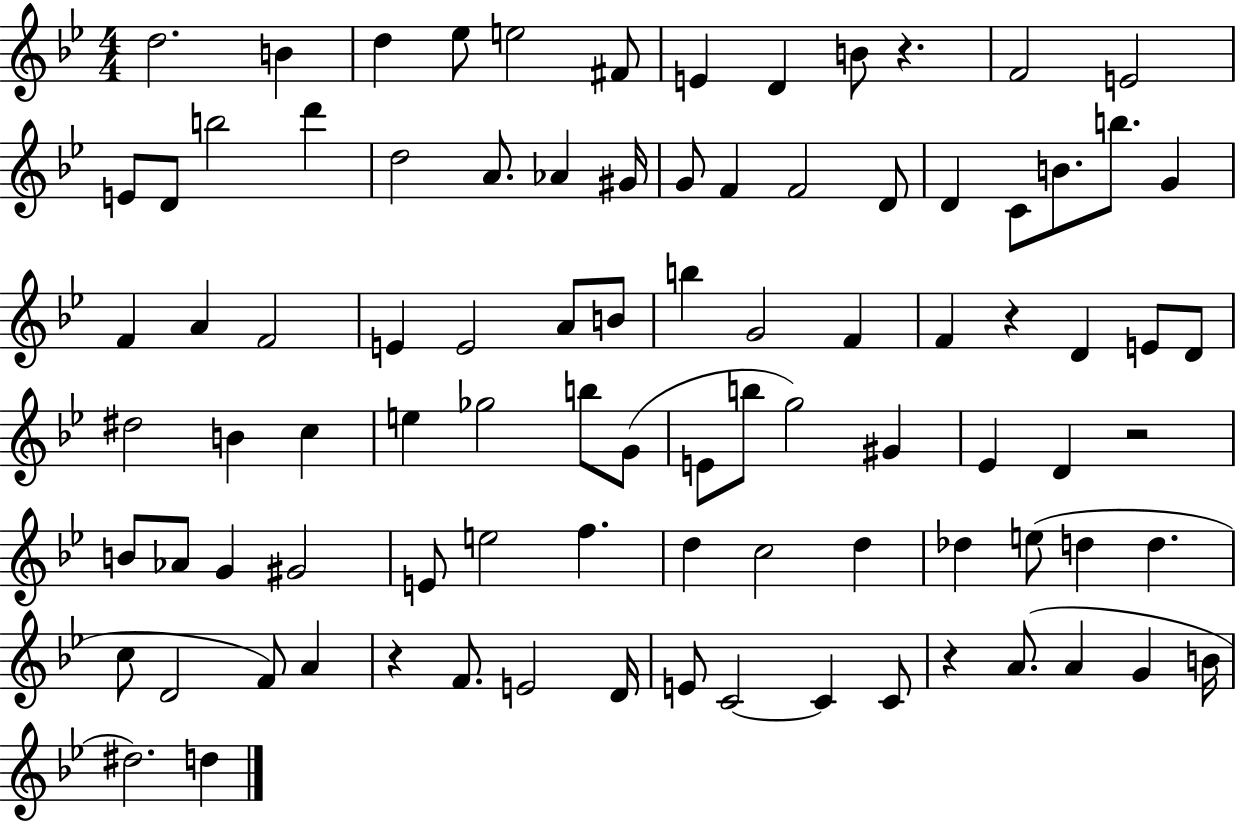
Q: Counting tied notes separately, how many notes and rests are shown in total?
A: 91